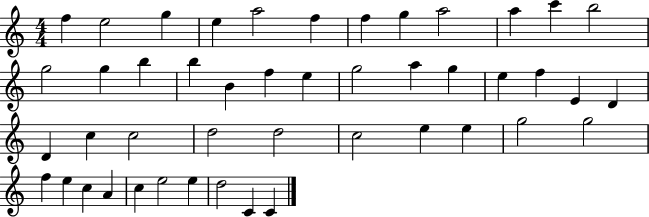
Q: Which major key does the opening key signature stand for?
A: C major